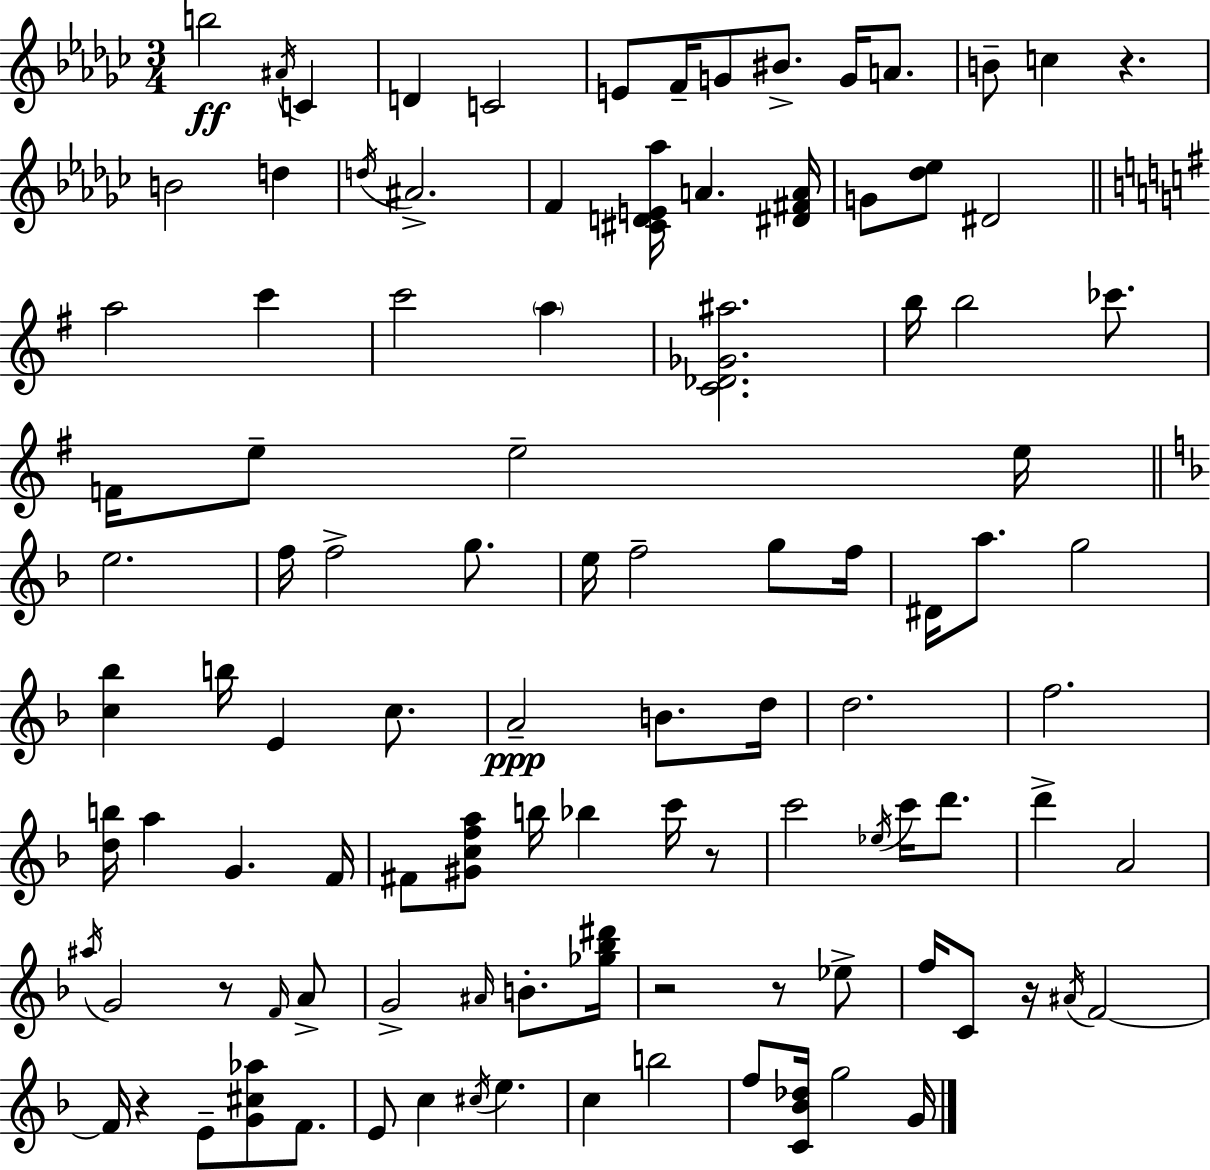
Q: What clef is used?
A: treble